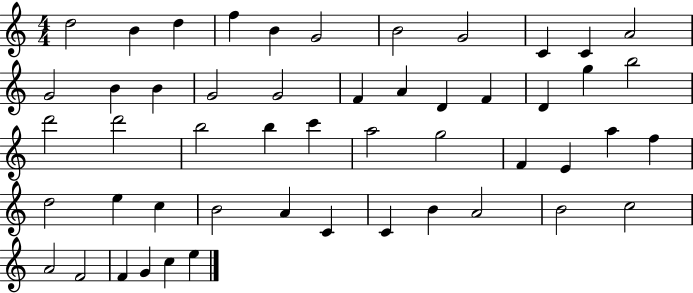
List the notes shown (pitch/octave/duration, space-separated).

D5/h B4/q D5/q F5/q B4/q G4/h B4/h G4/h C4/q C4/q A4/h G4/h B4/q B4/q G4/h G4/h F4/q A4/q D4/q F4/q D4/q G5/q B5/h D6/h D6/h B5/h B5/q C6/q A5/h G5/h F4/q E4/q A5/q F5/q D5/h E5/q C5/q B4/h A4/q C4/q C4/q B4/q A4/h B4/h C5/h A4/h F4/h F4/q G4/q C5/q E5/q